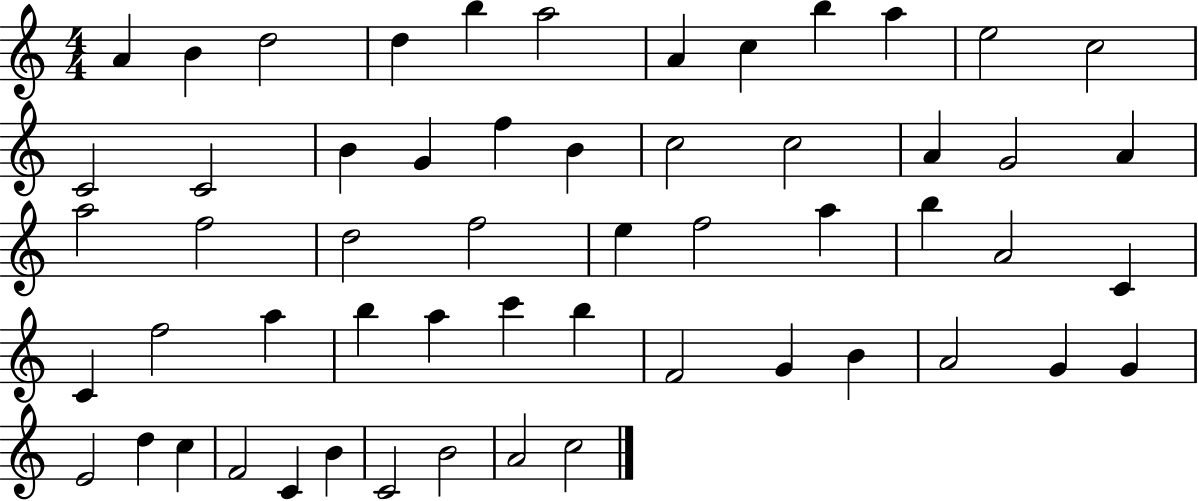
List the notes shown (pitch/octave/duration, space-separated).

A4/q B4/q D5/h D5/q B5/q A5/h A4/q C5/q B5/q A5/q E5/h C5/h C4/h C4/h B4/q G4/q F5/q B4/q C5/h C5/h A4/q G4/h A4/q A5/h F5/h D5/h F5/h E5/q F5/h A5/q B5/q A4/h C4/q C4/q F5/h A5/q B5/q A5/q C6/q B5/q F4/h G4/q B4/q A4/h G4/q G4/q E4/h D5/q C5/q F4/h C4/q B4/q C4/h B4/h A4/h C5/h